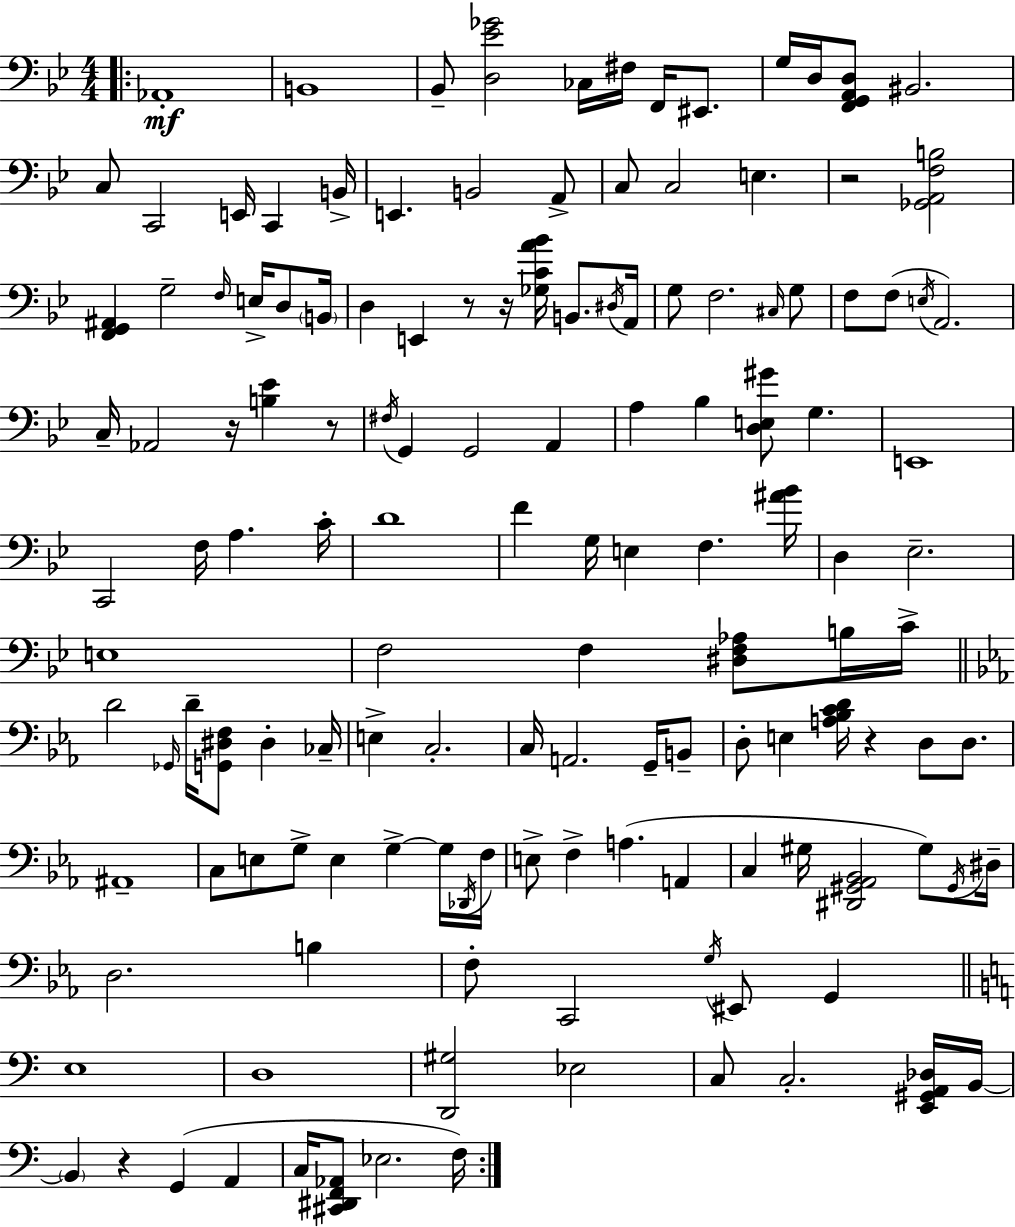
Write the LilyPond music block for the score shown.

{
  \clef bass
  \numericTimeSignature
  \time 4/4
  \key g \minor
  \repeat volta 2 { \bar ".|:" aes,1-.\mf | b,1 | bes,8-- <d ees' ges'>2 ces16 fis16 f,16 eis,8. | g16 d16 <f, g, a, d>8 bis,2. | \break c8 c,2 e,16 c,4 b,16-> | e,4. b,2 a,8-> | c8 c2 e4. | r2 <ges, a, f b>2 | \break <f, g, ais,>4 g2-- \grace { f16 } e16-> d8 \parenthesize b,16 | d4 e,4 r8 r16 <ges c' a' bes'>16 b,8. \acciaccatura { dis16 } a,16 | g8 f2. \grace { cis16 } g8 | f8 f8( \acciaccatura { e16 } a,2.) | \break c16-- aes,2 r16 <b ees'>4 r8 | \acciaccatura { fis16 } g,4 g,2 a,4 | a4 bes4 <d e gis'>8 g4. | e,1 | \break c,2 f16 a4. c'16-. | d'1 | f'4 g16 e4 f4. <ais' bes'>16 | d4 ees2.-- | \break e1 | f2 f4 <dis f aes>8 b16 c'16-> | \bar "||" \break \key ees \major d'2 \grace { ges,16 } d'16-- <g, dis f>8 dis4-. ces16-- | e4-> c2.-. | c16 a,2. g,16-- b,8-- | d8-. e4 <a bes c' d'>16 r4 d8 d8. | \break ais,1-- | c8 e8 g8-> e4 g4->~ g16 \acciaccatura { des,16 } f16 | e8-> f4-> a4.( a,4 | c4 gis16 <dis, gis, aes, bes,>2 gis8) \acciaccatura { gis,16 } dis16-- | \break d2. b4 | f8-. c,2 \acciaccatura { g16 } eis,8 g,4 | \bar "||" \break \key a \minor e1 | d1 | <d, gis>2 ees2 | c8 c2.-. <e, gis, a, des>16 b,16~ | \break \parenthesize b,4 r4 g,4( a,4 | c16 <cis, dis, f, aes,>8 ees2. f16) | }
}